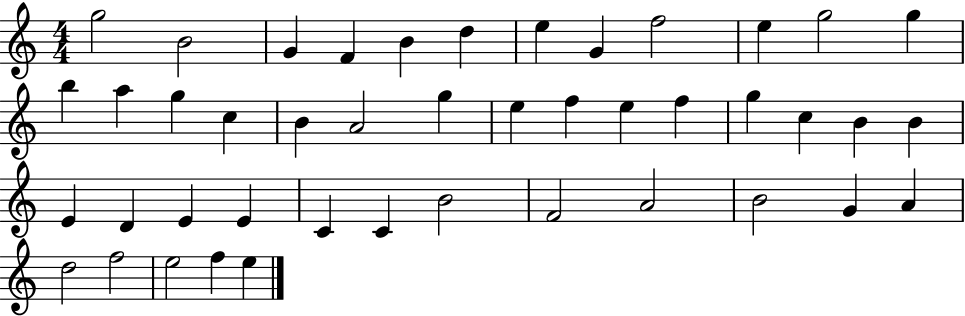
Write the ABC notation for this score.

X:1
T:
M:4/4
L:1/8
K:C
g4 B4 | G2 F2 B2 d2 | e2 G2 f4 | e2 g4 g2 |
b2 a2 g2 c2 | B2 A4 g2 | e2 f2 e2 f2 | g2 c2 B2 B2 |
E2 D2 E2 E2 | C2 C2 B4 | F4 A4 | B4 G2 A2 |
d4 f4 | e4 f2 e2 |]